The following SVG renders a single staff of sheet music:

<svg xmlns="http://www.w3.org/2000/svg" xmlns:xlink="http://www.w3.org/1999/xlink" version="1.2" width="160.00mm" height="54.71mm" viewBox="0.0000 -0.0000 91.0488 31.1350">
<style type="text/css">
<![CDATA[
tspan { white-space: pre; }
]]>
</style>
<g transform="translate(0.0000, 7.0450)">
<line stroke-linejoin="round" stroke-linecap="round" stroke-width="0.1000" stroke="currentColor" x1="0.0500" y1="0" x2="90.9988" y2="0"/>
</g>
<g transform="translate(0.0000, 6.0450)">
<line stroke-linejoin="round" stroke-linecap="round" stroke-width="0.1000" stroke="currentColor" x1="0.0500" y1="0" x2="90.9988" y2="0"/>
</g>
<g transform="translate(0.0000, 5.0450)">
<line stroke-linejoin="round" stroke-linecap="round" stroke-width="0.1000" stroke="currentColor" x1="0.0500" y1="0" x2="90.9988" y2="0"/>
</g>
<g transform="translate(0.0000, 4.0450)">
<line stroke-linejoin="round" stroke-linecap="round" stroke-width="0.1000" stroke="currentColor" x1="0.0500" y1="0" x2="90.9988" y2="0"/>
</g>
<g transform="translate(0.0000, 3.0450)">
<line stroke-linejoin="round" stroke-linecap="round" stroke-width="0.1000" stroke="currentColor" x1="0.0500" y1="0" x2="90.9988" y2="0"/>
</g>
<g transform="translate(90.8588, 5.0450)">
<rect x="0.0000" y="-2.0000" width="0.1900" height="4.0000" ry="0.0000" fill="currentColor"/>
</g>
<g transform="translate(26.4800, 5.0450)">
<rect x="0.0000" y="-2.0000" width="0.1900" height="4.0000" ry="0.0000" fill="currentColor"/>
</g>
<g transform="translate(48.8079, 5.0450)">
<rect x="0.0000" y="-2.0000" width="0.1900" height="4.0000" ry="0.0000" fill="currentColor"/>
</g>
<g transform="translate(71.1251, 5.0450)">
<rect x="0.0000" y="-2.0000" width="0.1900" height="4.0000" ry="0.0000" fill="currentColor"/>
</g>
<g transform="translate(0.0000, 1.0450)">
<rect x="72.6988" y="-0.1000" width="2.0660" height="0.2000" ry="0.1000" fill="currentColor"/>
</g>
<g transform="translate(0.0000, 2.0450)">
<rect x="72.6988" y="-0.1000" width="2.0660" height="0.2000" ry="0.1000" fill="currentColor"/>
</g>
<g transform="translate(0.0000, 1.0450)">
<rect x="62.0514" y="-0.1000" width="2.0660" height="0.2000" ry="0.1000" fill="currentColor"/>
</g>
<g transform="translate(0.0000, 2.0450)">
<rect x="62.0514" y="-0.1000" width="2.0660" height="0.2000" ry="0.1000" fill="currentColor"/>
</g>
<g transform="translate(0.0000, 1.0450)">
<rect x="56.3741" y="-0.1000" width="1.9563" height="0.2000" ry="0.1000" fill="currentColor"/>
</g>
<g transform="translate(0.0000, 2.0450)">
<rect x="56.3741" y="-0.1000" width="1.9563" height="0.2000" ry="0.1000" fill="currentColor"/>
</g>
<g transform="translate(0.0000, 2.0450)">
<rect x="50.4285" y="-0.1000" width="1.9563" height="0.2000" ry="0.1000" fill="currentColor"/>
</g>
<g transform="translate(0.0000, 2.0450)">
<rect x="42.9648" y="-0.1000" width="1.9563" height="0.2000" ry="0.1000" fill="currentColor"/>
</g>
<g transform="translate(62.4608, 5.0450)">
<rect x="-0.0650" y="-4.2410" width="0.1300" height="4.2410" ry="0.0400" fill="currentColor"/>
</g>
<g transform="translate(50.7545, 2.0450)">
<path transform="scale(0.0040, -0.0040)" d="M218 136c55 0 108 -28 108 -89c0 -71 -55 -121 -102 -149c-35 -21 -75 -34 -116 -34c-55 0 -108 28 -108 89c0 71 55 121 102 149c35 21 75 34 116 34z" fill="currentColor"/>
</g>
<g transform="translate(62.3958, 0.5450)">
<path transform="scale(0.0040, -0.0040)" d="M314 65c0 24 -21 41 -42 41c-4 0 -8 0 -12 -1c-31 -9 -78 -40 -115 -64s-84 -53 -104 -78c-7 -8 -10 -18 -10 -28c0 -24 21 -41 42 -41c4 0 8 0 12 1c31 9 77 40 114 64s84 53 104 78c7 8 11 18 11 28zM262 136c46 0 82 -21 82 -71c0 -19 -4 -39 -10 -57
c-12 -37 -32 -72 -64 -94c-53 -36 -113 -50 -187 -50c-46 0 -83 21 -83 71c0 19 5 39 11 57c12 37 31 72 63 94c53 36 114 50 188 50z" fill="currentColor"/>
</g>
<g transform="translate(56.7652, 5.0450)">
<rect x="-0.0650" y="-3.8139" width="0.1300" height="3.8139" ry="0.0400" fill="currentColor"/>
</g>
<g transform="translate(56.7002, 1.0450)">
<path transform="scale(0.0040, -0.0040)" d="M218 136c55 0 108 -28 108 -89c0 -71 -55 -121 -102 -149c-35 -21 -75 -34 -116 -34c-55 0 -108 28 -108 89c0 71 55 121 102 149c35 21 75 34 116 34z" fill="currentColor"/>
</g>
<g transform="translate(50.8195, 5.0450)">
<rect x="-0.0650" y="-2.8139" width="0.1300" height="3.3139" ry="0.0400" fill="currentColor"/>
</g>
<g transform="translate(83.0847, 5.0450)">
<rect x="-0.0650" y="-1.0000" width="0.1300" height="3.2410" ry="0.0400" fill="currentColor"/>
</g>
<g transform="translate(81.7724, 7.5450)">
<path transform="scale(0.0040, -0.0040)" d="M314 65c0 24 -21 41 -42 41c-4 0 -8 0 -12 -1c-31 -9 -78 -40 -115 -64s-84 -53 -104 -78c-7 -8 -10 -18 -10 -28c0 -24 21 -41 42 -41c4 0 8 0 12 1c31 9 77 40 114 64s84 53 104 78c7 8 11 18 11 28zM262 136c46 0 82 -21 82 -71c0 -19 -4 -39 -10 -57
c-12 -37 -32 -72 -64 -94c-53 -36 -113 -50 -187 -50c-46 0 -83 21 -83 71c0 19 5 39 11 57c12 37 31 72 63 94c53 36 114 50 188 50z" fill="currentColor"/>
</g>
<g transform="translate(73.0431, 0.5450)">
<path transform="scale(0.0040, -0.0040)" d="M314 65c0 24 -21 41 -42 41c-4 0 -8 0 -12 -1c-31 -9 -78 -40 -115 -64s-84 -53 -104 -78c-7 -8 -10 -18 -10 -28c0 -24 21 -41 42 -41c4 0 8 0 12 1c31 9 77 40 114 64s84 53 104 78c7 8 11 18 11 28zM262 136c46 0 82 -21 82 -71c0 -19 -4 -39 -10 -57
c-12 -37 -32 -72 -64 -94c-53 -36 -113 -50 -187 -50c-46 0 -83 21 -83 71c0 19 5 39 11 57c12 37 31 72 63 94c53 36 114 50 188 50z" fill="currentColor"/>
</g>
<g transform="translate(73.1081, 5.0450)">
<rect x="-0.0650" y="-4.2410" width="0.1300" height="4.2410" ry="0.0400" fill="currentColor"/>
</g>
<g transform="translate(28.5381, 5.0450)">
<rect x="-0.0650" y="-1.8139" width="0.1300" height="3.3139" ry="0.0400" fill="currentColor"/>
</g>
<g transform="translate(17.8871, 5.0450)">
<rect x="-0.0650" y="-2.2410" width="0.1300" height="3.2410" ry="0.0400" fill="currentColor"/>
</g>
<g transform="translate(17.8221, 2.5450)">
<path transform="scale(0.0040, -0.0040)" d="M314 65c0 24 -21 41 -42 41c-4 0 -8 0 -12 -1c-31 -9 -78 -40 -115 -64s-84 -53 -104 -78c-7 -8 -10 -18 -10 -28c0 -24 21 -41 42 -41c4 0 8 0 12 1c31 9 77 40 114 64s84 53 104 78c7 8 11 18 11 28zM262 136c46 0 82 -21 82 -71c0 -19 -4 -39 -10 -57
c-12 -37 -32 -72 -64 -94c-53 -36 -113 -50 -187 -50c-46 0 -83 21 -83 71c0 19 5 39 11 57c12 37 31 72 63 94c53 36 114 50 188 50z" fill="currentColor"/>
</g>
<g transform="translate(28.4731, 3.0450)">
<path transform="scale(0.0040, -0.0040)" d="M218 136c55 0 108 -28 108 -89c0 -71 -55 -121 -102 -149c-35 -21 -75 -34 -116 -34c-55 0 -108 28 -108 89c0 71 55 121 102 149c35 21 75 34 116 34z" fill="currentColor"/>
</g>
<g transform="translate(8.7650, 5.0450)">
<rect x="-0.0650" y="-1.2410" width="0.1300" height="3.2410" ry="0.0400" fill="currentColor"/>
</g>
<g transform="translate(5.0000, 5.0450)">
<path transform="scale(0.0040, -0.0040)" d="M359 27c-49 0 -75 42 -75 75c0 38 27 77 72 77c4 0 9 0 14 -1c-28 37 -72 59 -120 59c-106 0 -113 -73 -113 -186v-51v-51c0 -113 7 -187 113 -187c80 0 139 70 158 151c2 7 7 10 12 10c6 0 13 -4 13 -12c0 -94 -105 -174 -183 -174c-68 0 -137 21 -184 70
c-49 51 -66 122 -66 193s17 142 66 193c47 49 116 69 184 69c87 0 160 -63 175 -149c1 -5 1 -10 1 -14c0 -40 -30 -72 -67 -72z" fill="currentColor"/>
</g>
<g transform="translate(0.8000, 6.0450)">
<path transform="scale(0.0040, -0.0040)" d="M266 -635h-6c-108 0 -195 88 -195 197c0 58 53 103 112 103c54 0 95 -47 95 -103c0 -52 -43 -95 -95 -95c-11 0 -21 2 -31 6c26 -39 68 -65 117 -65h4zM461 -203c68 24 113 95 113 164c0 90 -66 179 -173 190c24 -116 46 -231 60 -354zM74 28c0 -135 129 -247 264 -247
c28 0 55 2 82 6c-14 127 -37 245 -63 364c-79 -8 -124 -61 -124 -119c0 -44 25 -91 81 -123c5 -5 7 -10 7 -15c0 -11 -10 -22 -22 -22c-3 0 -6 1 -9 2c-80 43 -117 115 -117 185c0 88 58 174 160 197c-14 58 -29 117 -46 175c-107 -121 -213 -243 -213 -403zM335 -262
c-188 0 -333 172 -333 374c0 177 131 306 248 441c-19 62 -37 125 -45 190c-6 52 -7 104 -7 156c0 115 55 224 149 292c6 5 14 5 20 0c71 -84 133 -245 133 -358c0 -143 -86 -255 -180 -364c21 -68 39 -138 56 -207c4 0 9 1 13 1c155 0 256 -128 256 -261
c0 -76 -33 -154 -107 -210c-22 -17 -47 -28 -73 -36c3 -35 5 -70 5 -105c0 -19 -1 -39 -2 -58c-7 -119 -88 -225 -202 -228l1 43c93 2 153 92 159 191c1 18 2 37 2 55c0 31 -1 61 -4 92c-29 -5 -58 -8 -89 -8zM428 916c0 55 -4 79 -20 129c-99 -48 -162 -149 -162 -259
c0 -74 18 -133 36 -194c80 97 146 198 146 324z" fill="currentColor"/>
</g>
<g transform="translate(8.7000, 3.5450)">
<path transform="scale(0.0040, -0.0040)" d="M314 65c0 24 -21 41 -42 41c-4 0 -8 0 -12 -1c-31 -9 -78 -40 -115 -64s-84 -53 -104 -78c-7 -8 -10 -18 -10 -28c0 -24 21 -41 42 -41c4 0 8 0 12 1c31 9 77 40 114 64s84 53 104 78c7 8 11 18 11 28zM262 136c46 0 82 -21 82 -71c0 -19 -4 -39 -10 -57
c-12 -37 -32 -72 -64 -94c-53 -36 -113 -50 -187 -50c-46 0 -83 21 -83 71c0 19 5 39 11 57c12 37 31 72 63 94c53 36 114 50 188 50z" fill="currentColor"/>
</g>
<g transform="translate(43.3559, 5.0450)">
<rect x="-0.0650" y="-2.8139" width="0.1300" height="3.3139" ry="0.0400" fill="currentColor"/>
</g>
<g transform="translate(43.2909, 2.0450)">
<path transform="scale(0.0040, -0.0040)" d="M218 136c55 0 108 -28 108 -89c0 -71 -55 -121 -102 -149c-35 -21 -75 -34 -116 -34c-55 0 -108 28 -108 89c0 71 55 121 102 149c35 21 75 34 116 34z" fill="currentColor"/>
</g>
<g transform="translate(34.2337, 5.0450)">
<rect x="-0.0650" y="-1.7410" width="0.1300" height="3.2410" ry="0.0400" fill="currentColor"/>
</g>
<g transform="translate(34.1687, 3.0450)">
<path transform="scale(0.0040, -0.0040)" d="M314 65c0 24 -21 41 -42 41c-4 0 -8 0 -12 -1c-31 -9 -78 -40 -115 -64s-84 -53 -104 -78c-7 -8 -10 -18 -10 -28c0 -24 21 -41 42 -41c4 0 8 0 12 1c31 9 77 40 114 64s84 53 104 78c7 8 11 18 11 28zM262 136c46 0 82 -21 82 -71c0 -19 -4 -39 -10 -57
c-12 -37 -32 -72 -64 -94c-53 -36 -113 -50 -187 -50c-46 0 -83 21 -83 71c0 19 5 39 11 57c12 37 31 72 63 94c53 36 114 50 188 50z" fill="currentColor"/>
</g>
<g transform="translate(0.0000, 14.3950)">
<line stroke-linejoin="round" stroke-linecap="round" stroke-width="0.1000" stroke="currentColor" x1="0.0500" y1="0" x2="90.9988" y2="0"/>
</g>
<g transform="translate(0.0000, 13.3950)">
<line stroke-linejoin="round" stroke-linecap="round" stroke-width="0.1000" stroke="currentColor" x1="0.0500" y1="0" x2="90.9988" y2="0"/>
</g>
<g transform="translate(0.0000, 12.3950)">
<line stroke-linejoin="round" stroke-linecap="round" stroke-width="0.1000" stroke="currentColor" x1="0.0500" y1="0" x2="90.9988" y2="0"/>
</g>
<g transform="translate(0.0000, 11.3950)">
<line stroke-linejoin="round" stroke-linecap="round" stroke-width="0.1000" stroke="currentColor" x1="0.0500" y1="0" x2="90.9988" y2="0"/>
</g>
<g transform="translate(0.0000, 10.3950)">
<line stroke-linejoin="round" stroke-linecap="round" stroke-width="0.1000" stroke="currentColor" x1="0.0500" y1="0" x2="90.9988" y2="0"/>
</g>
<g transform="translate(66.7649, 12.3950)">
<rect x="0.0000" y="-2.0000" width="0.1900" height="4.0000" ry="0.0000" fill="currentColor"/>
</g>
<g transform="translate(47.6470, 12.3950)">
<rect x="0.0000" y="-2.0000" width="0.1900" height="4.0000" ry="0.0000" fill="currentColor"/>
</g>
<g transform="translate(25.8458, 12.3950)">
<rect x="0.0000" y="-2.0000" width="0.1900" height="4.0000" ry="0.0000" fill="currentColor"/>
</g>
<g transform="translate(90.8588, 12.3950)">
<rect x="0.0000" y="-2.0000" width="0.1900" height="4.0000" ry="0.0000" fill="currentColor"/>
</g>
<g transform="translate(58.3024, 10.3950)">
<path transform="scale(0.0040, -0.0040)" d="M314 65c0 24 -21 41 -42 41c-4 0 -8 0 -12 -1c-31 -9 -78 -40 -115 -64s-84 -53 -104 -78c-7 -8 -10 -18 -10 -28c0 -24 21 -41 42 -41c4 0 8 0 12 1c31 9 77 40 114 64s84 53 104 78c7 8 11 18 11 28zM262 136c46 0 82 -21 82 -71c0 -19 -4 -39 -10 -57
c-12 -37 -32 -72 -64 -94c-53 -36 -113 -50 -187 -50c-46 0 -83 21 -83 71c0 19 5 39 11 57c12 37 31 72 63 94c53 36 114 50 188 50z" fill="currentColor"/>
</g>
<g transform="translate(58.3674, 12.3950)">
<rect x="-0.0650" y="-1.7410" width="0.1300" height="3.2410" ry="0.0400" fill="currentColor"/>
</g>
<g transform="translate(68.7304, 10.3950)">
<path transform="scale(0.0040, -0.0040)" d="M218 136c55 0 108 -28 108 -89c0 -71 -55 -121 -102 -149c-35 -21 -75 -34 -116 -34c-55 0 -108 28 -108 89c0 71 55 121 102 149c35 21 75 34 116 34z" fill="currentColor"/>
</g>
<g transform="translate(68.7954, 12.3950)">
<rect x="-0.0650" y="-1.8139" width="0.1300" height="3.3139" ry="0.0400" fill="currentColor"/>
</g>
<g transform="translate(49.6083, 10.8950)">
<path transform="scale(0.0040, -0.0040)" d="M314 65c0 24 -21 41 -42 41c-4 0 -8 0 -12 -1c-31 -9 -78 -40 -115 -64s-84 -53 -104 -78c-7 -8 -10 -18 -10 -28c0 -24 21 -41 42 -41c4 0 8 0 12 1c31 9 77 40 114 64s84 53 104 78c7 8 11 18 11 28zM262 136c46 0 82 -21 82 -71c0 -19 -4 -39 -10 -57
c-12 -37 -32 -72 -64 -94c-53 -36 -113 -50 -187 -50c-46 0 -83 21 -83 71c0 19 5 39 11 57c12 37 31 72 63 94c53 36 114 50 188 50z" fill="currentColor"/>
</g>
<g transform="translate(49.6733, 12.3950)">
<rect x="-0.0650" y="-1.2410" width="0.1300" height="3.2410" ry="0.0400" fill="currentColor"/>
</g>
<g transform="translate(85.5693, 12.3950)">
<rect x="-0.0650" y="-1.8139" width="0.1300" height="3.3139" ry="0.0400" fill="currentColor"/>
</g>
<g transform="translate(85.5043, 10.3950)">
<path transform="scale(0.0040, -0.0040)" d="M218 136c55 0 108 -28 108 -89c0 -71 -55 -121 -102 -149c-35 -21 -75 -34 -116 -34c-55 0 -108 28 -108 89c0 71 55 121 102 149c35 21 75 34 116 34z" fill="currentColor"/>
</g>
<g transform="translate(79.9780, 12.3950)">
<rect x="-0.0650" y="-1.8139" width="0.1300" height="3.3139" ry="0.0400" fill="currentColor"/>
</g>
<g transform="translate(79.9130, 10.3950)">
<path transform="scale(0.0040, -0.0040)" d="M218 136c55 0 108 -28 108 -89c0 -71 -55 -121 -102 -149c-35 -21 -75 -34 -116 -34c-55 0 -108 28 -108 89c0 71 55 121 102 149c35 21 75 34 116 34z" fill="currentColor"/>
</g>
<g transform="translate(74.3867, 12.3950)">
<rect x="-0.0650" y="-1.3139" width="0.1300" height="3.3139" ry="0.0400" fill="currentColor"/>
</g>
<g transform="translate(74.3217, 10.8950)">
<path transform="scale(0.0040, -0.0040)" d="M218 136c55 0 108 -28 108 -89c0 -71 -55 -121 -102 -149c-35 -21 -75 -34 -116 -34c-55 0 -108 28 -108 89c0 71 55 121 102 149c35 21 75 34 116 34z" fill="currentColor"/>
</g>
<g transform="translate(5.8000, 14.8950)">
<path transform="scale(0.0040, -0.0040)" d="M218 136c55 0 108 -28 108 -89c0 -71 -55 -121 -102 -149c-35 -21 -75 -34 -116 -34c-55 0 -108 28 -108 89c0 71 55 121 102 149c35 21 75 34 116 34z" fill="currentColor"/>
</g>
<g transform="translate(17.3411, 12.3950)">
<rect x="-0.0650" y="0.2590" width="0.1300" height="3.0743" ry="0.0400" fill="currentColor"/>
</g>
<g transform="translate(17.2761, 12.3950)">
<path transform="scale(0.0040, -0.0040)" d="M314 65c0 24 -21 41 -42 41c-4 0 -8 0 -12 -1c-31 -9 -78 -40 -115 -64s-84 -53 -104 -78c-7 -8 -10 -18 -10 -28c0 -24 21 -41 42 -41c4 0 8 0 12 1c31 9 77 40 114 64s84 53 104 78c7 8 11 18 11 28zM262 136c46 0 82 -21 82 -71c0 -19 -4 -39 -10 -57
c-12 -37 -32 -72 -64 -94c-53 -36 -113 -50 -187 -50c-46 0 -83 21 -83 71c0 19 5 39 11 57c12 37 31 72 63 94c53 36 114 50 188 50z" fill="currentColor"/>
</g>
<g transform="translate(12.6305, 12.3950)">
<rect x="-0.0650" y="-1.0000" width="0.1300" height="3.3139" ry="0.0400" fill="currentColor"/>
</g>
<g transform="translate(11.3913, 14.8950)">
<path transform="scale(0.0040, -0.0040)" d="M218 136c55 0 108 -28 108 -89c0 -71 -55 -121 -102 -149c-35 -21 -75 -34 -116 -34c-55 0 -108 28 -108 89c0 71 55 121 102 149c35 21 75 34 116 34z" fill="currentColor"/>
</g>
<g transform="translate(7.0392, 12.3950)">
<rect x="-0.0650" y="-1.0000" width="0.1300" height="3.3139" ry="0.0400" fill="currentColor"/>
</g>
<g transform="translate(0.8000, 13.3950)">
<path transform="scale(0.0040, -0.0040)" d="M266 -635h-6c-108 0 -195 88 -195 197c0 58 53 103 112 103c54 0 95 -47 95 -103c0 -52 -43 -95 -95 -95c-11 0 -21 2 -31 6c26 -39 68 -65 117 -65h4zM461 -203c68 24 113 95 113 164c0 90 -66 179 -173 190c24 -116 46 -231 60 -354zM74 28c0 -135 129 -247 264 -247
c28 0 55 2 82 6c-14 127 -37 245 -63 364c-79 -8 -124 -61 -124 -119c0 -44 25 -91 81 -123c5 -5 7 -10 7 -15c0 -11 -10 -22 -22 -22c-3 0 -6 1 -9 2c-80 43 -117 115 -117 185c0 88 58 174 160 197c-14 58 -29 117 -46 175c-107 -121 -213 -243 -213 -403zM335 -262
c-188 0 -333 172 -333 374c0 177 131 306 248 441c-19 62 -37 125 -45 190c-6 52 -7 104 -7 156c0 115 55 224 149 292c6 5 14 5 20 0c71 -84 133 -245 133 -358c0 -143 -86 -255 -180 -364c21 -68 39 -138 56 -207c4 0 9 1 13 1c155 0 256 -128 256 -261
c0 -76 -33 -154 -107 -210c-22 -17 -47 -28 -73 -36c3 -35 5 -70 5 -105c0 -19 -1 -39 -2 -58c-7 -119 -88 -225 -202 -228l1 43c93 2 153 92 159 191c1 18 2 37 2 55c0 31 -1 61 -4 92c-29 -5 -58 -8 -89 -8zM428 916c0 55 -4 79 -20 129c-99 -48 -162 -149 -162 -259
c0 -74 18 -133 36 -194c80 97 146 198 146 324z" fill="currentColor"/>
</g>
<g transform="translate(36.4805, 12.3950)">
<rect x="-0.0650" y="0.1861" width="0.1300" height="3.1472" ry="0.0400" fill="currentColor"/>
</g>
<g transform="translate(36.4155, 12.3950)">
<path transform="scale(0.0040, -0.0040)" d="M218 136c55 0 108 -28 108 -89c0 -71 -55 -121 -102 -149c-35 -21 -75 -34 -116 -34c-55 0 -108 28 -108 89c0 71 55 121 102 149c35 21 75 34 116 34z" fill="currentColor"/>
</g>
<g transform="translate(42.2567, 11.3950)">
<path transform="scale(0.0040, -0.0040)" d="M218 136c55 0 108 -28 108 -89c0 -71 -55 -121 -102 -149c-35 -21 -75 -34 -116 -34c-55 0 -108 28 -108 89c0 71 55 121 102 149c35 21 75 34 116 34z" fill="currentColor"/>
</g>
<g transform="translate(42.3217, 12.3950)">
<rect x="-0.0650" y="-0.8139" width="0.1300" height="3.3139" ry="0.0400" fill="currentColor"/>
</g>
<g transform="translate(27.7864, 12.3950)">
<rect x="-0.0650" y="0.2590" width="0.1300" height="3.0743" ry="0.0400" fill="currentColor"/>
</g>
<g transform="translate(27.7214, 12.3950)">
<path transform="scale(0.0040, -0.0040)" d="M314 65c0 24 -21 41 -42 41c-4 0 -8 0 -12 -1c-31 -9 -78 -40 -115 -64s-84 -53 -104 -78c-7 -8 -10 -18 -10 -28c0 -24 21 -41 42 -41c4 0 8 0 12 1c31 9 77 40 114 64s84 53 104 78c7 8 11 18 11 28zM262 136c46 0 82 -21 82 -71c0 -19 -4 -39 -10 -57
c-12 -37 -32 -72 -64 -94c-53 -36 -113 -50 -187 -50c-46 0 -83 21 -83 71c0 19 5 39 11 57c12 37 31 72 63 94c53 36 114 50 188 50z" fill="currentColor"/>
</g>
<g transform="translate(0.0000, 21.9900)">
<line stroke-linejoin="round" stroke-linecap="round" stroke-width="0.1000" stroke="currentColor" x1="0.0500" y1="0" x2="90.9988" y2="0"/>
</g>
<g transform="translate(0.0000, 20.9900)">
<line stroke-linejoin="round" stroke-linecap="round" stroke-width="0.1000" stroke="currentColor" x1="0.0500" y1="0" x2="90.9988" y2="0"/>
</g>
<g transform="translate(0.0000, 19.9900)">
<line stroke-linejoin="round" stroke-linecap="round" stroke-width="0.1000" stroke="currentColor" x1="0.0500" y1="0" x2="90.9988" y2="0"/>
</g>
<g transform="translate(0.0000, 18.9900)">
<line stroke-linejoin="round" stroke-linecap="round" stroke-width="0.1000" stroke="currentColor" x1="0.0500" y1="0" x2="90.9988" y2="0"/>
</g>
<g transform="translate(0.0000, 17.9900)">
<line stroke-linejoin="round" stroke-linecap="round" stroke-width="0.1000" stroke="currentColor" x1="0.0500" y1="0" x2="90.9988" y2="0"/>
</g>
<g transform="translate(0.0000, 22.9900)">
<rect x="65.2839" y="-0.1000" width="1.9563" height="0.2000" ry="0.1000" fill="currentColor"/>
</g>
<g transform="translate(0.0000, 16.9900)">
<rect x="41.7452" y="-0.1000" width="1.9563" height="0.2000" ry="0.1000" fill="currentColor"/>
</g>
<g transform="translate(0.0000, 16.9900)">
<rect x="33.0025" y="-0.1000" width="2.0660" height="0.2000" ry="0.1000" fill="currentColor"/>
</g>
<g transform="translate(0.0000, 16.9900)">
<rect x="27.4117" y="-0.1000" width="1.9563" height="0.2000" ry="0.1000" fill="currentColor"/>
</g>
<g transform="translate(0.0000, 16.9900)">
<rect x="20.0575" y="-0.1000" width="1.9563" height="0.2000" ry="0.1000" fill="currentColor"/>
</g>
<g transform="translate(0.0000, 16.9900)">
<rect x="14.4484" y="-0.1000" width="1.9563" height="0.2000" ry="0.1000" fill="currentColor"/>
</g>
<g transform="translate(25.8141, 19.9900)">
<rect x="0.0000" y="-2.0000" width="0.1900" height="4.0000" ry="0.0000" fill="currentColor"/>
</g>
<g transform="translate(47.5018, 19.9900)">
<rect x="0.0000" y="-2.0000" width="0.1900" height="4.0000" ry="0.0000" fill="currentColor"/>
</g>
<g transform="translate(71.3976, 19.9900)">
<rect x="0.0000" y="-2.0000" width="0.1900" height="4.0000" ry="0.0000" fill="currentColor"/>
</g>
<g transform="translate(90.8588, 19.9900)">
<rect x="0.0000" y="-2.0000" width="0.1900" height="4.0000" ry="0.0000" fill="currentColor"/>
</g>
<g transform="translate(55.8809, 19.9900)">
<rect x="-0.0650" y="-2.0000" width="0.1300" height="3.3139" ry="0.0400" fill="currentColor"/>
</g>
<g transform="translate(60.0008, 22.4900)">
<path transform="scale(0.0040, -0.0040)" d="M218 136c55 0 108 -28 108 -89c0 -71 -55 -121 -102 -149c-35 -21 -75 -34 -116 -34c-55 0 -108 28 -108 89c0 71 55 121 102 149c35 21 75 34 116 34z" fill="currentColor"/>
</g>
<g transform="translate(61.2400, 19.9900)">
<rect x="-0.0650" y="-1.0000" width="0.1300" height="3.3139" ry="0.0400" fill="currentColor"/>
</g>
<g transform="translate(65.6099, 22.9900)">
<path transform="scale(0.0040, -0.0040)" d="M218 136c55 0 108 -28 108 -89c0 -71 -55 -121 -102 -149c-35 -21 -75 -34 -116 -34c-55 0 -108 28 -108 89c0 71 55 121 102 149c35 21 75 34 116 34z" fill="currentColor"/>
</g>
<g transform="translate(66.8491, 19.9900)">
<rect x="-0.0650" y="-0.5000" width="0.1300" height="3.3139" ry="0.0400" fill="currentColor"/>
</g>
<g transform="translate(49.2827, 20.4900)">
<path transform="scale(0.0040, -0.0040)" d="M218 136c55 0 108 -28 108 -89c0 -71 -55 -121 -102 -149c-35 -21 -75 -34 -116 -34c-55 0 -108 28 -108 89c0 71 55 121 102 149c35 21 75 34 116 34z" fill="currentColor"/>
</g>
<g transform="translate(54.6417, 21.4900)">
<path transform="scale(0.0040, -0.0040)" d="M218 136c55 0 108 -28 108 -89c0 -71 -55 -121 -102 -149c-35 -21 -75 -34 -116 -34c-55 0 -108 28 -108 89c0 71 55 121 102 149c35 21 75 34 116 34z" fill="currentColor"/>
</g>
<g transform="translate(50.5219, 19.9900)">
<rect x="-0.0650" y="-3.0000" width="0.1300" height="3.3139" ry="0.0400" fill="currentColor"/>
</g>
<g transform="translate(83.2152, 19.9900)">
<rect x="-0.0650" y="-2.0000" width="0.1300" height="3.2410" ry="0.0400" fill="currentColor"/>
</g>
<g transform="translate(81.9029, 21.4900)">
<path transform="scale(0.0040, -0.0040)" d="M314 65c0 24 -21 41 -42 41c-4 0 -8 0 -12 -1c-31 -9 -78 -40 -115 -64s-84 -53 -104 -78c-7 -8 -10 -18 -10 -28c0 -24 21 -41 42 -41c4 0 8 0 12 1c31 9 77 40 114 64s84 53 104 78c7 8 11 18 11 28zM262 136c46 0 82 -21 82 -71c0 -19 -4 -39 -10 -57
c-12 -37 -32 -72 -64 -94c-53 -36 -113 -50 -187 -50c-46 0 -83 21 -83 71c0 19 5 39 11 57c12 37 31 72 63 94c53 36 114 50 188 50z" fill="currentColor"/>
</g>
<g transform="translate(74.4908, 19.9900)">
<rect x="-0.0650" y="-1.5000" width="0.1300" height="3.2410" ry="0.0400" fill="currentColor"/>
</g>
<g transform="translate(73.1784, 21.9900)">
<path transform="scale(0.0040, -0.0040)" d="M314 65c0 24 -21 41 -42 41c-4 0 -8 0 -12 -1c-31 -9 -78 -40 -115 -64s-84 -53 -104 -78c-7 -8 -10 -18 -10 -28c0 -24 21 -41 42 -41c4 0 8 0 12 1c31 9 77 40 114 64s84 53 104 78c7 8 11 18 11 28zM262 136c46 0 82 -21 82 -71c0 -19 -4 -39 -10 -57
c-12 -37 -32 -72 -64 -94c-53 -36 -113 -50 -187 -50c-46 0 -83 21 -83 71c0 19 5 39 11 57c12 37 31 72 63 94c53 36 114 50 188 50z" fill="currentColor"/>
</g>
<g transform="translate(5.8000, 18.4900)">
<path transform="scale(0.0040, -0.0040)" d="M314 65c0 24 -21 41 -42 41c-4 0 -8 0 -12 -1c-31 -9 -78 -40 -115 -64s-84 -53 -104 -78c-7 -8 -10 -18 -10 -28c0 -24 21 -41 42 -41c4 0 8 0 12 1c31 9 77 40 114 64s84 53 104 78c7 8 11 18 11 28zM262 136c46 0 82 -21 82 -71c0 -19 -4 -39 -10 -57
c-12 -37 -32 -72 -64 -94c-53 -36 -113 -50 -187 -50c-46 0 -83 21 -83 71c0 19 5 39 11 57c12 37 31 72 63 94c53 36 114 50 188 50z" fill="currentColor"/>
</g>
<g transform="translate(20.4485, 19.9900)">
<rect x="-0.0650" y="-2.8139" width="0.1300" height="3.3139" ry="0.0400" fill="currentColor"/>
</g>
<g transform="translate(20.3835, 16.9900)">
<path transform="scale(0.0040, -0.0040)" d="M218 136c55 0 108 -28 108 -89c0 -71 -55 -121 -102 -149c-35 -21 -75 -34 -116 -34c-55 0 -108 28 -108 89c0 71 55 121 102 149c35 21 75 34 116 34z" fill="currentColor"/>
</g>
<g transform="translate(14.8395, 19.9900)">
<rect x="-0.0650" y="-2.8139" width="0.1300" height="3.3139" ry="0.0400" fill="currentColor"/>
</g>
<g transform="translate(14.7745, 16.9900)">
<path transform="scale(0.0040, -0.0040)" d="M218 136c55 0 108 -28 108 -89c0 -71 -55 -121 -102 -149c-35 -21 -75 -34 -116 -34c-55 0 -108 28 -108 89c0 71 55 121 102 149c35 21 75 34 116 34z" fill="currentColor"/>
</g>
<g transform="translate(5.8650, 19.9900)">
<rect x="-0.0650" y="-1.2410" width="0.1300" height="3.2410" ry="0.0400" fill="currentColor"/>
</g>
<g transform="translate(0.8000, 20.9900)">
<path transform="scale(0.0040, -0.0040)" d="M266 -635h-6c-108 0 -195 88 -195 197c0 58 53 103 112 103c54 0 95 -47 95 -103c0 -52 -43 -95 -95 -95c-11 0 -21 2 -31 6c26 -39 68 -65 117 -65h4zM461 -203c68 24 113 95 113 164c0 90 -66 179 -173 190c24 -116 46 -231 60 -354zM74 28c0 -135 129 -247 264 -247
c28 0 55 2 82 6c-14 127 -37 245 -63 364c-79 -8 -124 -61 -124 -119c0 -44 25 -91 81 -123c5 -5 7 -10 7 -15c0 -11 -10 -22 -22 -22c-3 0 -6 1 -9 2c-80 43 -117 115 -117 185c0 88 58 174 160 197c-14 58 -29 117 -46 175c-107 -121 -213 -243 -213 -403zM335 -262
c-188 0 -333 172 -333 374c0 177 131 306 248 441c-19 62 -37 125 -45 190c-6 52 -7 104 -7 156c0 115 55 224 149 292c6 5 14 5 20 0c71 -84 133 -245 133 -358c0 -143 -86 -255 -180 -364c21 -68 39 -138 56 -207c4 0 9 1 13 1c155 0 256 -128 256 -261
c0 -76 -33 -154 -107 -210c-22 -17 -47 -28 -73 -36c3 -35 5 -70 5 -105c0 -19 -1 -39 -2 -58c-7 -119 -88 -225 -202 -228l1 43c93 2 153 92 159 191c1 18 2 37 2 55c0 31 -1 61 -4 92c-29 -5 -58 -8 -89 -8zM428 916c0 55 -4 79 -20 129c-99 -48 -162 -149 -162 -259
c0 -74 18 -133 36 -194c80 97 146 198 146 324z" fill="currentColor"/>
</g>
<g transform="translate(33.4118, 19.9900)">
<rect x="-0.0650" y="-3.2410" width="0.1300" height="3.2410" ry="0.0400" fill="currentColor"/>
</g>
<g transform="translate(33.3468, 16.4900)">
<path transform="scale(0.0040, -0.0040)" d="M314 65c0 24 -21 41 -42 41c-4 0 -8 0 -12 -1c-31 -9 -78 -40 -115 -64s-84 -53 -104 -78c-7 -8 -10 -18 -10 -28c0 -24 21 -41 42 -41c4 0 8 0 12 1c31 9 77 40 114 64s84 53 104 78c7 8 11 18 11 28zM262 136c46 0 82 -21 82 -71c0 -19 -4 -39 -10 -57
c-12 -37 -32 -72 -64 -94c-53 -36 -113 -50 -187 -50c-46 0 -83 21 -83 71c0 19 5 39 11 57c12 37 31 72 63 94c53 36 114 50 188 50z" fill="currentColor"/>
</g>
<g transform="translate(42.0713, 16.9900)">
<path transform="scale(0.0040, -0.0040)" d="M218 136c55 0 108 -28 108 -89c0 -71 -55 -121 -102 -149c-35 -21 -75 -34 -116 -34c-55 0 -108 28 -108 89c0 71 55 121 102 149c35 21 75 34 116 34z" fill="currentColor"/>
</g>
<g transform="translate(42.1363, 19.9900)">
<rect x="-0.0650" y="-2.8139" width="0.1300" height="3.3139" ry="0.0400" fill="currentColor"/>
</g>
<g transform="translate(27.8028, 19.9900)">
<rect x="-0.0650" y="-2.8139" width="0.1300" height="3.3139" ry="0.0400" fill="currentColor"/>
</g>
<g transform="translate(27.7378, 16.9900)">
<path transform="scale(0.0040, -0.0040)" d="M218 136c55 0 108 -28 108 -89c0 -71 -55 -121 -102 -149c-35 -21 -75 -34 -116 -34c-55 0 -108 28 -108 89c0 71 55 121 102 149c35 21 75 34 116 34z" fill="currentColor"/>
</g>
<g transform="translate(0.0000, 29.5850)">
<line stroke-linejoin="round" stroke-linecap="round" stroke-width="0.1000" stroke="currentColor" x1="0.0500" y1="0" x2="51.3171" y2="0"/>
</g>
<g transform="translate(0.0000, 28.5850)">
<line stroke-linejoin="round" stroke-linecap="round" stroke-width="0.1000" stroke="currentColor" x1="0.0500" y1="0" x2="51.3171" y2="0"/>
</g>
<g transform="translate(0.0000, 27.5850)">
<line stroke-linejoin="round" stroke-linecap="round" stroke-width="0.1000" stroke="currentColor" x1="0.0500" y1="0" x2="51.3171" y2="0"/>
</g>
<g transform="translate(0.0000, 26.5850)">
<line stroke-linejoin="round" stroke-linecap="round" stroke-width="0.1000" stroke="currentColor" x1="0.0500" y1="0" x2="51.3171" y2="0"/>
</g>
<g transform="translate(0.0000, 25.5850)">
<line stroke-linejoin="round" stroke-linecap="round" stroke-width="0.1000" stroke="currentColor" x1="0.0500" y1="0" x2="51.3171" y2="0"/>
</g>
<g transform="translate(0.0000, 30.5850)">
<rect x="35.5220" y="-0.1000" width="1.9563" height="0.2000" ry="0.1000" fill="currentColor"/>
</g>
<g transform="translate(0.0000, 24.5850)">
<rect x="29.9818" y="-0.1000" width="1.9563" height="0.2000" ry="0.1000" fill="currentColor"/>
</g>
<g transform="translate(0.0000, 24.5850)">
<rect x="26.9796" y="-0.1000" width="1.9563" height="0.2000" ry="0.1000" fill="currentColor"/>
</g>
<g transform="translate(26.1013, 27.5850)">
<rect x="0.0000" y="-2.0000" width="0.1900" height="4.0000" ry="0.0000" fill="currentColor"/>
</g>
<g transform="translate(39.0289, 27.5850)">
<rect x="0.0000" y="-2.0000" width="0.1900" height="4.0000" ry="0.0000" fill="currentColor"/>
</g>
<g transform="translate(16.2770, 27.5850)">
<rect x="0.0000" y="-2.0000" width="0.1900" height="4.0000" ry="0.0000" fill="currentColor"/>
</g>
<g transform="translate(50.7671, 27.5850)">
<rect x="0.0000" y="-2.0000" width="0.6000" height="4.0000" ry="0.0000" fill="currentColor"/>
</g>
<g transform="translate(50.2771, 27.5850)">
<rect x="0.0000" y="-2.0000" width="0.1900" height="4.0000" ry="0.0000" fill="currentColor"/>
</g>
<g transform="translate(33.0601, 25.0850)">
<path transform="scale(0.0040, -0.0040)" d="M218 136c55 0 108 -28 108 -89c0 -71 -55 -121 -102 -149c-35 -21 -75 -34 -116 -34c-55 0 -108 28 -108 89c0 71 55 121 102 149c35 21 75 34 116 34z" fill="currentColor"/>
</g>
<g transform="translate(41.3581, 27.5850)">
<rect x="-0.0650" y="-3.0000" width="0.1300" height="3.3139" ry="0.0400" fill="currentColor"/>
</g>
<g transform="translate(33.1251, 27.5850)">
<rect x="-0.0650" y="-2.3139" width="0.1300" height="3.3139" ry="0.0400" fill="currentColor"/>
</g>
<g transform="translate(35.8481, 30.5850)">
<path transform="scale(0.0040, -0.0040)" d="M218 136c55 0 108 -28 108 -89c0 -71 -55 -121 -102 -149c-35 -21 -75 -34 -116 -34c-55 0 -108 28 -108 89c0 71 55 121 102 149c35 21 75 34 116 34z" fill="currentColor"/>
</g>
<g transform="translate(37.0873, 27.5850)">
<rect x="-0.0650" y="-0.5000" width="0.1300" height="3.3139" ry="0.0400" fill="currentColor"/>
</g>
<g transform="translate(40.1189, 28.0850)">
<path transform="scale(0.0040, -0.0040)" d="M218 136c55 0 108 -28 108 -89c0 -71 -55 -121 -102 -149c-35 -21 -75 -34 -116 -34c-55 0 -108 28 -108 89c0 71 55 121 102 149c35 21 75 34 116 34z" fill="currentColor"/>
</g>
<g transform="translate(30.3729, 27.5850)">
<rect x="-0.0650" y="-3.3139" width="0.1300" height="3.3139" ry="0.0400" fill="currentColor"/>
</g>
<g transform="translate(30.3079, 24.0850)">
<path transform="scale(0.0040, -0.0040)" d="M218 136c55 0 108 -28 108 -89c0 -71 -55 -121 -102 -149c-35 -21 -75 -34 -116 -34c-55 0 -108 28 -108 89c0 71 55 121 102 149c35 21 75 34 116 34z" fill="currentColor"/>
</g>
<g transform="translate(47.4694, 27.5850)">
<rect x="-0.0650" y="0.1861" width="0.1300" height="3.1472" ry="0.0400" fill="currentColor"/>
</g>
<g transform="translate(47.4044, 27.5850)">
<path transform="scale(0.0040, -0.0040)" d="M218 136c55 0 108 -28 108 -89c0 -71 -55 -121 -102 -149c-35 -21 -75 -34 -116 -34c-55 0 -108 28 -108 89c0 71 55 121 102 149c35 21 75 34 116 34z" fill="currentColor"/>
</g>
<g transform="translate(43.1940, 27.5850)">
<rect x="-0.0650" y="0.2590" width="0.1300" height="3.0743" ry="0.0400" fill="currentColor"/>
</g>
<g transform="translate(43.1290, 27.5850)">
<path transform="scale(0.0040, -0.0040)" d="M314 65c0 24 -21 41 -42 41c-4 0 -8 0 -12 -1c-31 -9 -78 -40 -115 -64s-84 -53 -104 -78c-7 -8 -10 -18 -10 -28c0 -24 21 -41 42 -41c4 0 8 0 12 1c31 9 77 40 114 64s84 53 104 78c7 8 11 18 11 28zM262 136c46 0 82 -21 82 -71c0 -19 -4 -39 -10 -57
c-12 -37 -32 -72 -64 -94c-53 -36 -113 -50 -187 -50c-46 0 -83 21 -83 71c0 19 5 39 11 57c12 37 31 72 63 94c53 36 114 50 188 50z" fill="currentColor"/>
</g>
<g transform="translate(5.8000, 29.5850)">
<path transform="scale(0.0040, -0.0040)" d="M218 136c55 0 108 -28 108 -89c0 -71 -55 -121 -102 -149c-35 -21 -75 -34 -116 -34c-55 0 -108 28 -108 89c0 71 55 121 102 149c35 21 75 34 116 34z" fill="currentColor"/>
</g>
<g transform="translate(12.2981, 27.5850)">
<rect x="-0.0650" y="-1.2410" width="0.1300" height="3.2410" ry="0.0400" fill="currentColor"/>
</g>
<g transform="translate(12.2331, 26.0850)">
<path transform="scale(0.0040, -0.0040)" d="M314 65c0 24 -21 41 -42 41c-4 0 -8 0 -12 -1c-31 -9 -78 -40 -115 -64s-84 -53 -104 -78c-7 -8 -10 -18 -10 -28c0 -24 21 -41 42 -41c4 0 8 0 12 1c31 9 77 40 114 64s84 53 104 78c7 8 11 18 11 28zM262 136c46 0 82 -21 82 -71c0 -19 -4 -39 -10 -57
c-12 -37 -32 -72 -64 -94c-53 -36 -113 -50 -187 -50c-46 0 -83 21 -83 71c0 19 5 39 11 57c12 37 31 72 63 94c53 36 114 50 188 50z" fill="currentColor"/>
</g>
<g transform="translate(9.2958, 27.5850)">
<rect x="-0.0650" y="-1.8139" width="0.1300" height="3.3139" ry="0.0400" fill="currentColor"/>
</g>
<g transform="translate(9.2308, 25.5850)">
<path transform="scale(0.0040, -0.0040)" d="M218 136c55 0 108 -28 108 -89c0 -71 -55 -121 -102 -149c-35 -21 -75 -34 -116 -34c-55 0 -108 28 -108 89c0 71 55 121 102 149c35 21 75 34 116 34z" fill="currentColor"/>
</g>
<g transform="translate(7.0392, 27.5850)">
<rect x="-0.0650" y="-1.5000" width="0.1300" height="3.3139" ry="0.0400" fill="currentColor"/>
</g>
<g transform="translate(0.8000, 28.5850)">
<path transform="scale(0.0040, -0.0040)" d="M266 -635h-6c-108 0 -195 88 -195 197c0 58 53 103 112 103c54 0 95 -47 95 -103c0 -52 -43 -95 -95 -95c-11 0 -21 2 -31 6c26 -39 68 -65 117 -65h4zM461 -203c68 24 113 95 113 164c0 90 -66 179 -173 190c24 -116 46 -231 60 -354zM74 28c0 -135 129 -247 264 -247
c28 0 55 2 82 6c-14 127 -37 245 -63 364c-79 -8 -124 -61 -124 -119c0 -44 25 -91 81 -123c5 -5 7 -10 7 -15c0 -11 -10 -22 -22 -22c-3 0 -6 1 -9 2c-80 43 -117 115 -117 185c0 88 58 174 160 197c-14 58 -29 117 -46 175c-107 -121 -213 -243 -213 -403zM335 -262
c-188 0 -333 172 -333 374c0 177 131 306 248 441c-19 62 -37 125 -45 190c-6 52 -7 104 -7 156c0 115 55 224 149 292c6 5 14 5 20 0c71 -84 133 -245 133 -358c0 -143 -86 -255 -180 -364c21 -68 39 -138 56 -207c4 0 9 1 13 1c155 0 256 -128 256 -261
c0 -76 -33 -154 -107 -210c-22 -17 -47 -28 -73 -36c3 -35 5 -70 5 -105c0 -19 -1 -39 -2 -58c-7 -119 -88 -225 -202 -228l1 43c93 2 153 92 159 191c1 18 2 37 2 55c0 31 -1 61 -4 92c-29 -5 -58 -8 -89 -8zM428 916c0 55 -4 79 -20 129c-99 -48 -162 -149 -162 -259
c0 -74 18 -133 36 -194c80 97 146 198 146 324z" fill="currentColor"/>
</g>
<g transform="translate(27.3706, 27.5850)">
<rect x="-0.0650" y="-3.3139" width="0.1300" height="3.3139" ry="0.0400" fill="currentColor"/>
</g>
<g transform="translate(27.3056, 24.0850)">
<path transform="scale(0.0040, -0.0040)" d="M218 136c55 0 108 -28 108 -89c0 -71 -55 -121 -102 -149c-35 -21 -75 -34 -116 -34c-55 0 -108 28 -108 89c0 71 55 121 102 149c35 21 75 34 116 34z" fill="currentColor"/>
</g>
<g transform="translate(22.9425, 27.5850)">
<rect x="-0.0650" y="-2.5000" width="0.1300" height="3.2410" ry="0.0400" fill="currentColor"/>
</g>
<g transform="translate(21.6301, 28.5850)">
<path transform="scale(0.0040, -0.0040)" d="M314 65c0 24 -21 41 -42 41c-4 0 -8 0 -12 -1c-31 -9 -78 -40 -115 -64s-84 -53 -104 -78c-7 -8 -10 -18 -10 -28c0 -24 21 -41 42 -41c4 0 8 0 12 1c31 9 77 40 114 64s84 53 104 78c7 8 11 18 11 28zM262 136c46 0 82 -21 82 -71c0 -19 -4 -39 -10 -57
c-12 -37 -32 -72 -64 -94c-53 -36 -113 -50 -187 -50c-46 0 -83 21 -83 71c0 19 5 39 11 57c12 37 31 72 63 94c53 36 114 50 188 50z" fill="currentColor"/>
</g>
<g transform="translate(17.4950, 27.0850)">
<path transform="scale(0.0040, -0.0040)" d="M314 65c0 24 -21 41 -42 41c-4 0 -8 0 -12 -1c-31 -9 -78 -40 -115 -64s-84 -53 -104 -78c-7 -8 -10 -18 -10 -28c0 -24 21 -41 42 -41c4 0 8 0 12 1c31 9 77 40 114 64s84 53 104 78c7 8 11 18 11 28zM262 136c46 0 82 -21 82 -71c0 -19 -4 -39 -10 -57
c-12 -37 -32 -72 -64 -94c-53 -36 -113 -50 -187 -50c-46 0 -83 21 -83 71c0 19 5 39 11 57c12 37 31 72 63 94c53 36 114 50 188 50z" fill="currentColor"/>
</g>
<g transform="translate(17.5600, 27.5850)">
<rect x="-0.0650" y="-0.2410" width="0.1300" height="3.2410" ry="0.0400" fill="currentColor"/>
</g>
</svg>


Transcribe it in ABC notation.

X:1
T:
M:C
L:1/8
K:C
e4 g4 | f2 f4 a2 | a2 c'2 d'4 | d'4 D4 |
D2 D2 B4 | B4 B2 d2 | e4 f4 | f2 e2 f2 f2 |
e4 a2 a2 | a2 b4 a2 | A2 F2 D2 C2 | E4 F4 |
E2 f2 e4 | c4 G4 | b2 b2 g2 C2 | A2 B4 B2 |]